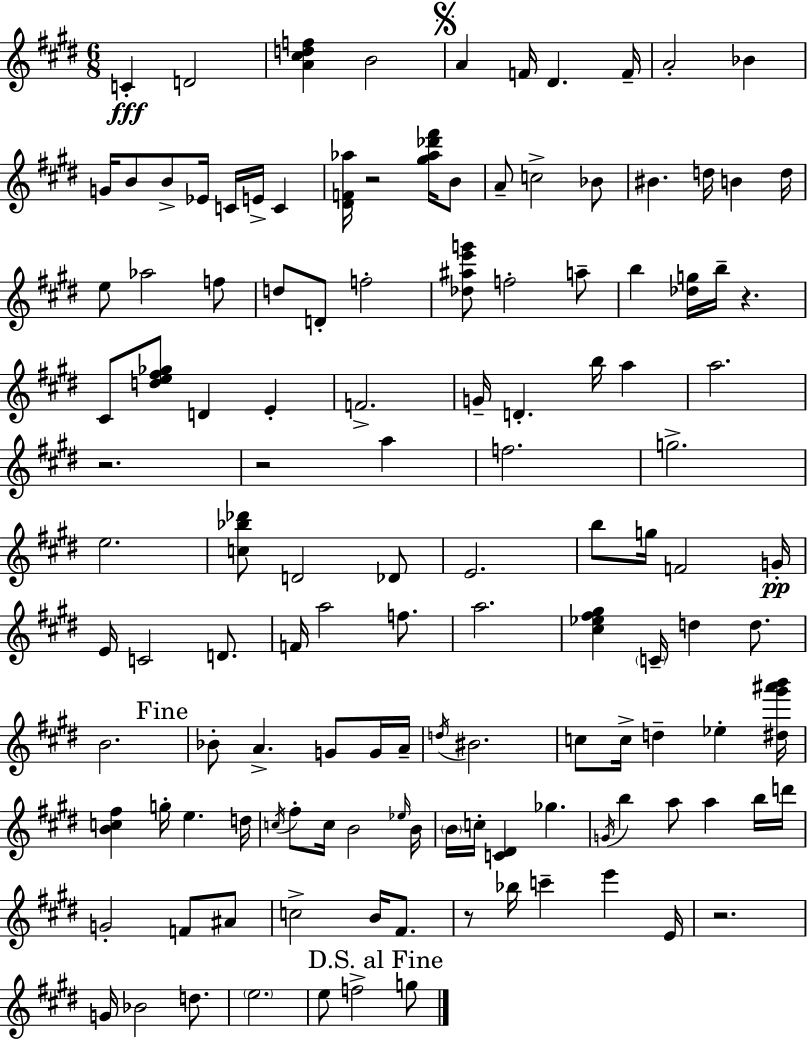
{
  \clef treble
  \numericTimeSignature
  \time 6/8
  \key e \major
  c'4-.\fff d'2 | <a' cis'' d'' f''>4 b'2 | \mark \markup { \musicglyph "scripts.segno" } a'4 f'16 dis'4. f'16-- | a'2-. bes'4 | \break g'16 b'8 b'8-> ees'16 c'16 e'16-> c'4 | <dis' f' aes''>16 r2 <gis'' aes'' des''' fis'''>16 b'8 | a'8-- c''2-> bes'8 | bis'4. d''16 b'4 d''16 | \break e''8 aes''2 f''8 | d''8 d'8-. f''2-. | <des'' ais'' e''' g'''>8 f''2-. a''8-- | b''4 <des'' g''>16 b''16-- r4. | \break cis'8 <d'' e'' fis'' ges''>8 d'4 e'4-. | f'2.-> | g'16-- d'4.-. b''16 a''4 | a''2. | \break r2. | r2 a''4 | f''2. | g''2.-> | \break e''2. | <c'' bes'' des'''>8 d'2 des'8 | e'2. | b''8 g''16 f'2 g'16-.\pp | \break e'16 c'2 d'8. | f'16 a''2 f''8. | a''2. | <cis'' ees'' fis'' gis''>4 \parenthesize c'16-- d''4 d''8. | \break b'2. | \once \override Score.RehearsalMark.break-visibility = #begin-of-line-invisible \once \override Score.RehearsalMark.self-alignment-X = #RIGHT \mark "Fine" bes'8-. a'4.-> g'8 g'16 a'16-- | \acciaccatura { d''16 } bis'2. | c''8 c''16-> d''4-- ees''4-. <dis'' gis''' ais''' b'''>16 | \break <b' c'' fis''>4 g''16-. e''4. d''16 | \acciaccatura { c''16 } fis''8-. c''16 b'2 \grace { ees''16 } b'16 | \parenthesize b'16 c''16-. <c' dis'>4 ges''4. | \acciaccatura { g'16 } b''4 a''8 a''4 b''16 d'''16 | \break g'2-. f'8 ais'8 | c''2-> b'16 fis'8. | r8 bes''16 c'''4-- e'''4 e'16 | r2. | \break g'16 bes'2 d''8. | \parenthesize e''2. | e''8 f''2-> g''8 | \once \override Score.RehearsalMark.break-visibility = #begin-of-line-invisible \once \override Score.RehearsalMark.self-alignment-X = #RIGHT \mark "D.S. al Fine" \bar "|."
}